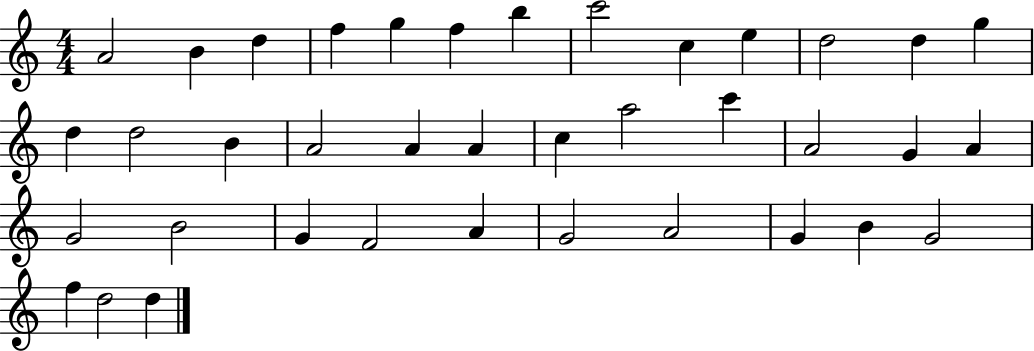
A4/h B4/q D5/q F5/q G5/q F5/q B5/q C6/h C5/q E5/q D5/h D5/q G5/q D5/q D5/h B4/q A4/h A4/q A4/q C5/q A5/h C6/q A4/h G4/q A4/q G4/h B4/h G4/q F4/h A4/q G4/h A4/h G4/q B4/q G4/h F5/q D5/h D5/q